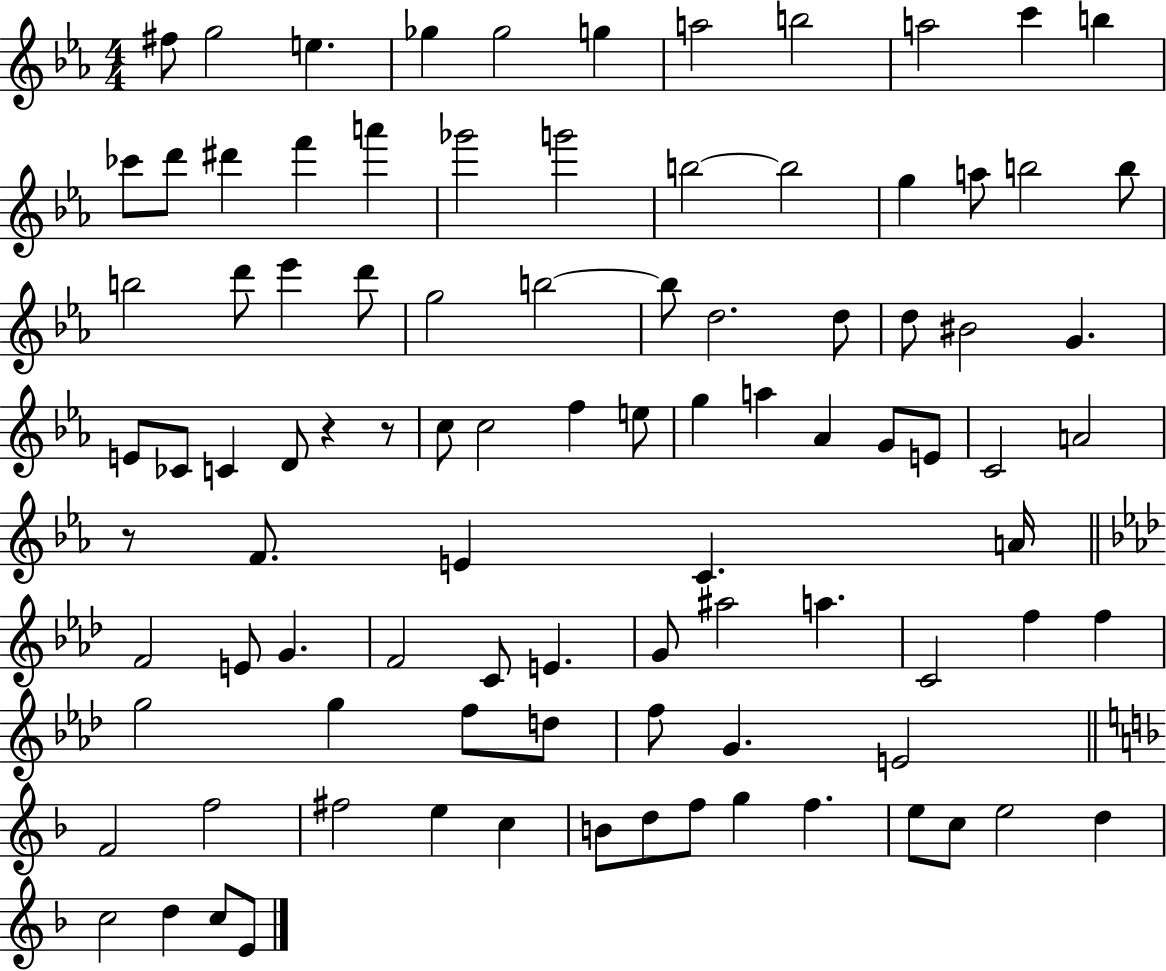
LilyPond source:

{
  \clef treble
  \numericTimeSignature
  \time 4/4
  \key ees \major
  fis''8 g''2 e''4. | ges''4 ges''2 g''4 | a''2 b''2 | a''2 c'''4 b''4 | \break ces'''8 d'''8 dis'''4 f'''4 a'''4 | ges'''2 g'''2 | b''2~ b''2 | g''4 a''8 b''2 b''8 | \break b''2 d'''8 ees'''4 d'''8 | g''2 b''2~ | b''8 d''2. d''8 | d''8 bis'2 g'4. | \break e'8 ces'8 c'4 d'8 r4 r8 | c''8 c''2 f''4 e''8 | g''4 a''4 aes'4 g'8 e'8 | c'2 a'2 | \break r8 f'8. e'4 c'4. a'16 | \bar "||" \break \key aes \major f'2 e'8 g'4. | f'2 c'8 e'4. | g'8 ais''2 a''4. | c'2 f''4 f''4 | \break g''2 g''4 f''8 d''8 | f''8 g'4. e'2 | \bar "||" \break \key f \major f'2 f''2 | fis''2 e''4 c''4 | b'8 d''8 f''8 g''4 f''4. | e''8 c''8 e''2 d''4 | \break c''2 d''4 c''8 e'8 | \bar "|."
}